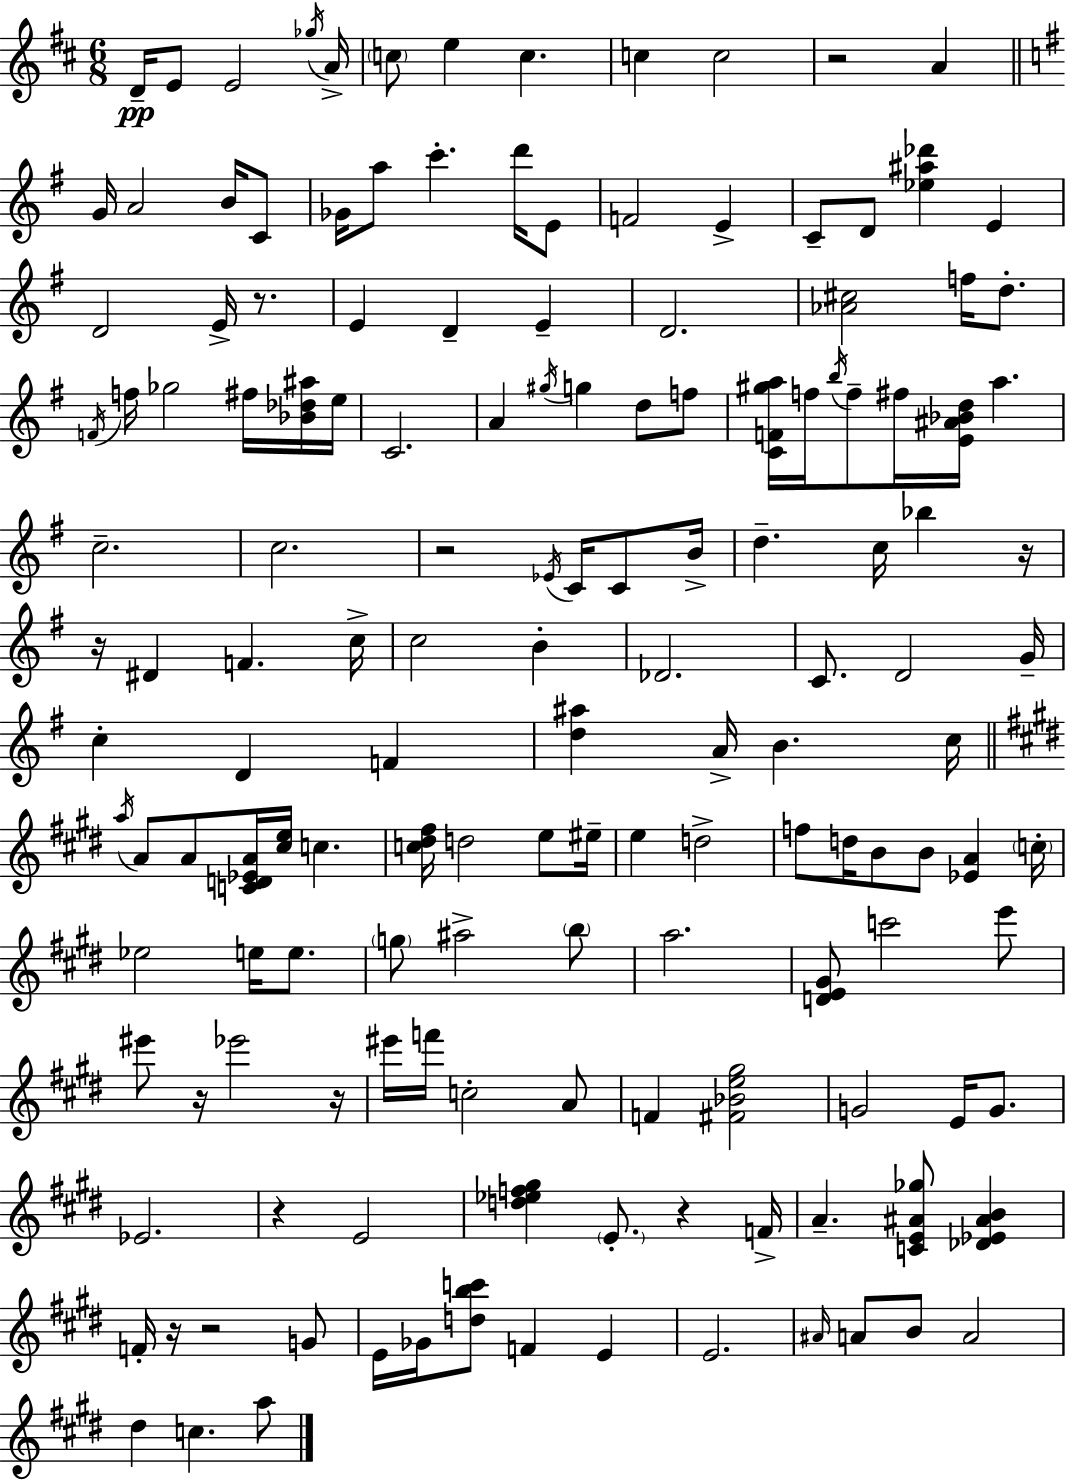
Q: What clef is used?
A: treble